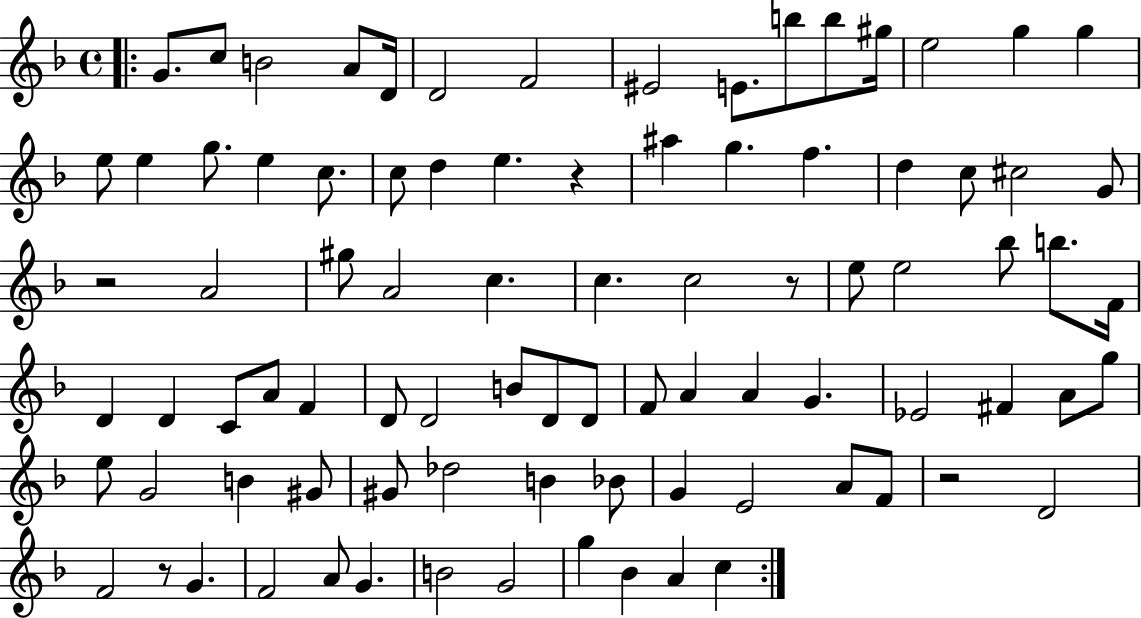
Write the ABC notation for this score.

X:1
T:
M:C
L:1/8
K:F
|: G3/2 c =B4 A D/2 | D4 F4 | ^E4 =E3/2 =b =b ^g/2 | e4 g2 g2 |
e e2 g3/2 e2 c3/2 | c d2 e3 z2 | ^a2 g3 f3 | d2 c ^c4 G |
z4 A4 | ^g A4 c3 | c3 c4 z | e e4 b =b3/2 F/2 |
D2 D2 C A F2 | D D4 =B D D | F A2 A2 G3 | _E4 ^F2 A g |
e G4 =B2 ^G | ^G _d4 =B2 _B | G2 E4 A F | z4 D4 |
F4 z G3 | F4 A G3 | =B4 G4 | g2 B2 A2 c2 :|